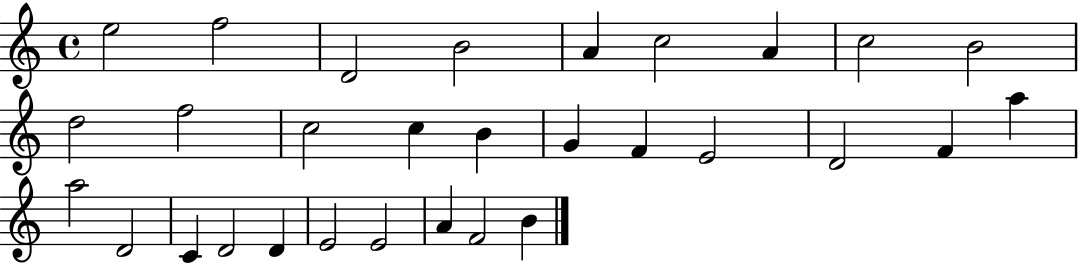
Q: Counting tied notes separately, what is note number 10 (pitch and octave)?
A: D5